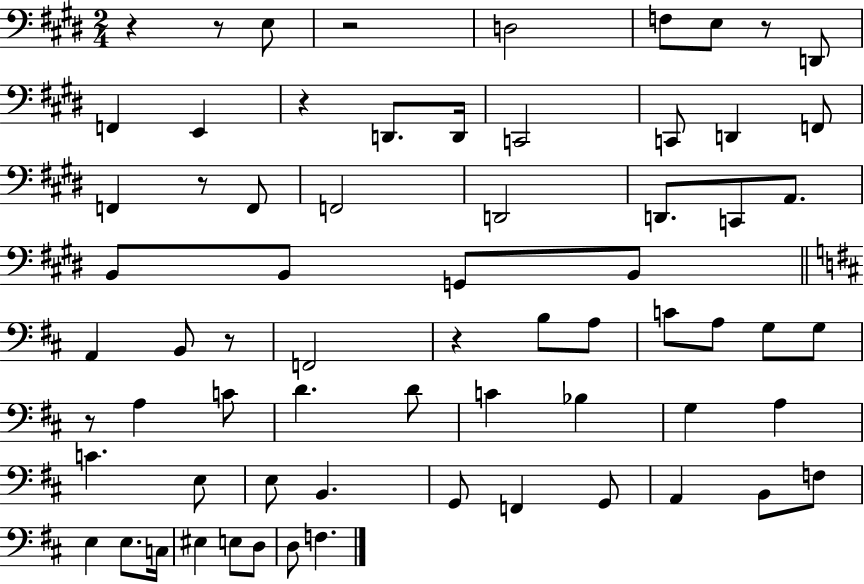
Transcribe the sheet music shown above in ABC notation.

X:1
T:
M:2/4
L:1/8
K:E clef=bass
z2 z E, | z4 | =D,4 | =F, E, z =D,, |
=F,,2 E,,2 | z2 =D,,3/2 =D,,/2 | =C,,4 | =C,, =D,,2 =F,, |
=F,,2 z =F,, | =F,,4 | =D,,4 | =D,,3/2 =C,, A,,3/2 |
B,, B,, =G,, B,, ||
K:Bm clef=bass
A,,2 B,, z | =F,,4 | z2 B, A, | =C A, G, G, |
z A,2 =C | D3 D | =C2 _B,2 | G,2 A,2 |
=C3 E, | E, B,,3 | G,, =F,,2 G,, | A,,2 B,, =F, |
E,2 E,3/2 =C,/2 | ^E,2 =E, D, | D, =F,3 |]